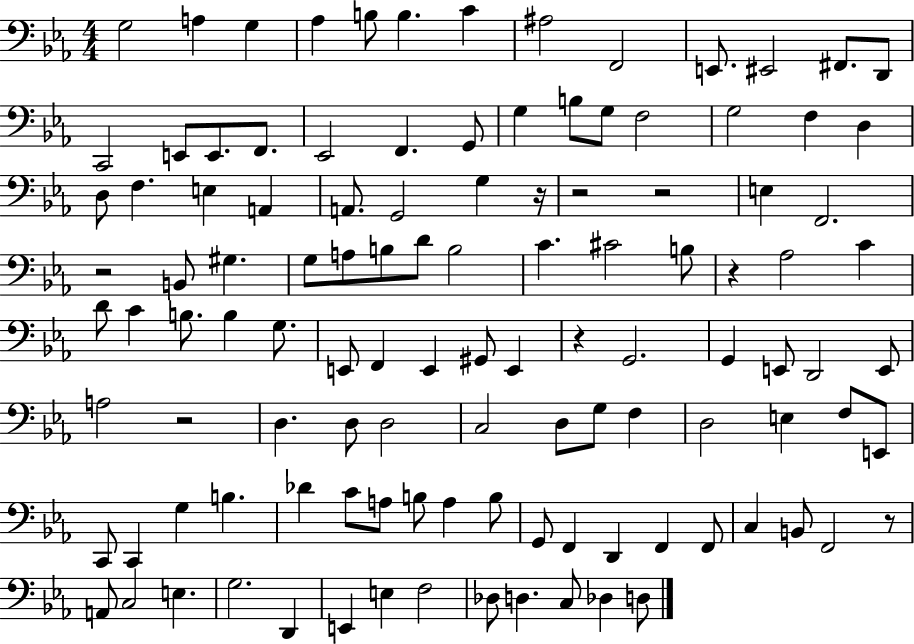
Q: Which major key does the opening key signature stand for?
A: Eb major